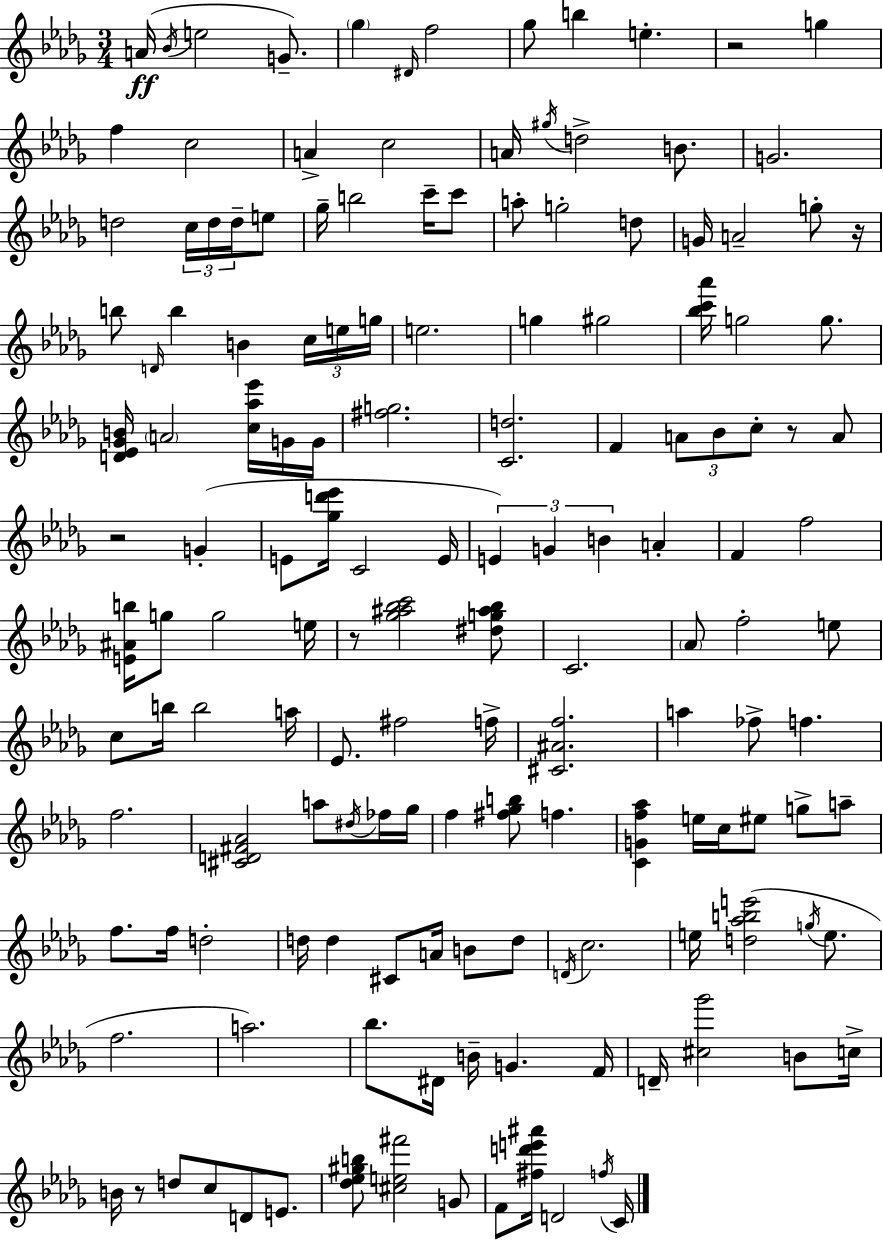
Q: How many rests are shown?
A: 6